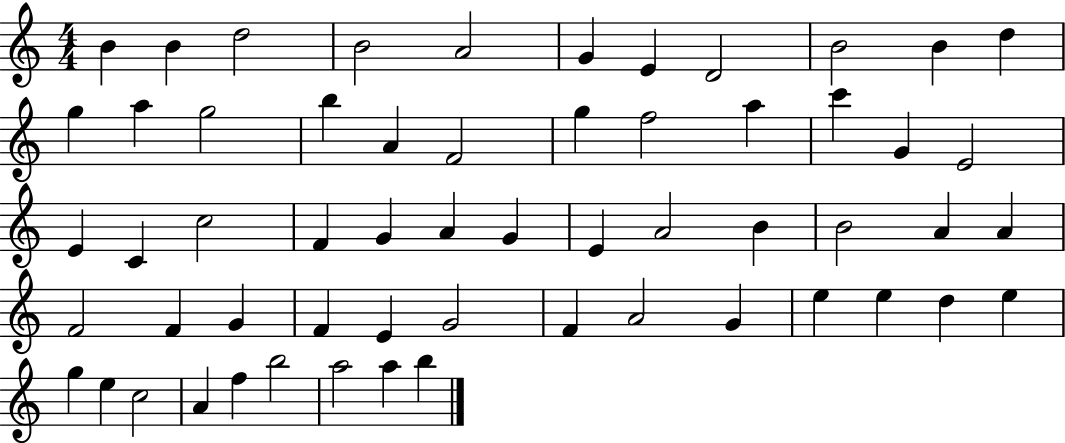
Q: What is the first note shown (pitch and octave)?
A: B4